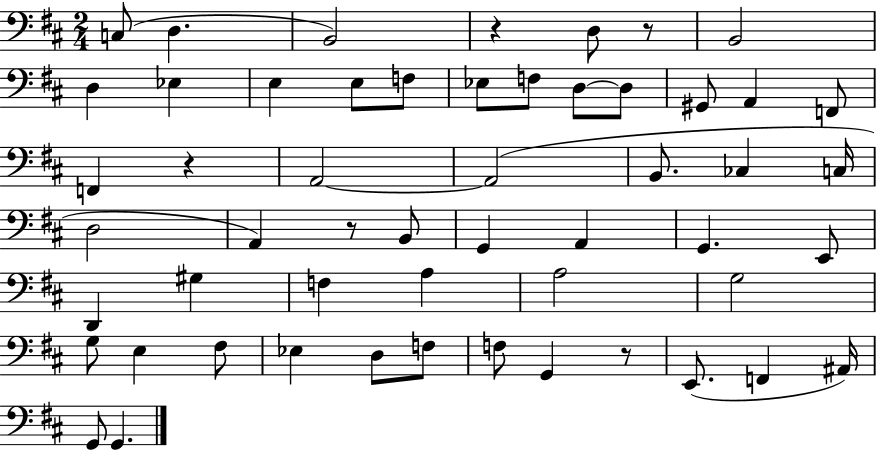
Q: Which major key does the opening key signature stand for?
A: D major